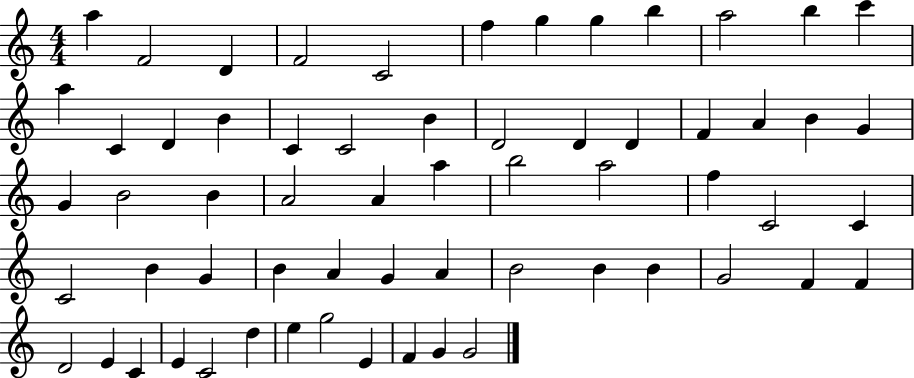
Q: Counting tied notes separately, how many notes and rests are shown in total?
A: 62